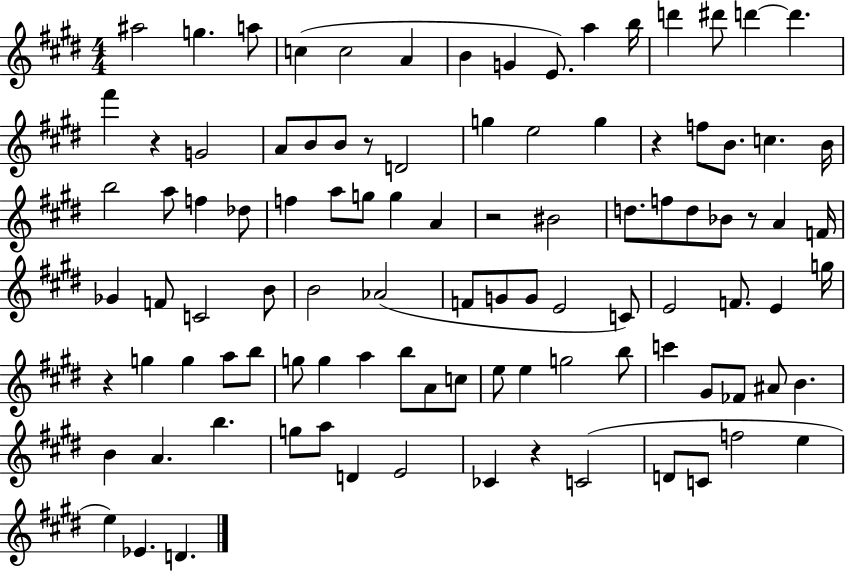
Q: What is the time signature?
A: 4/4